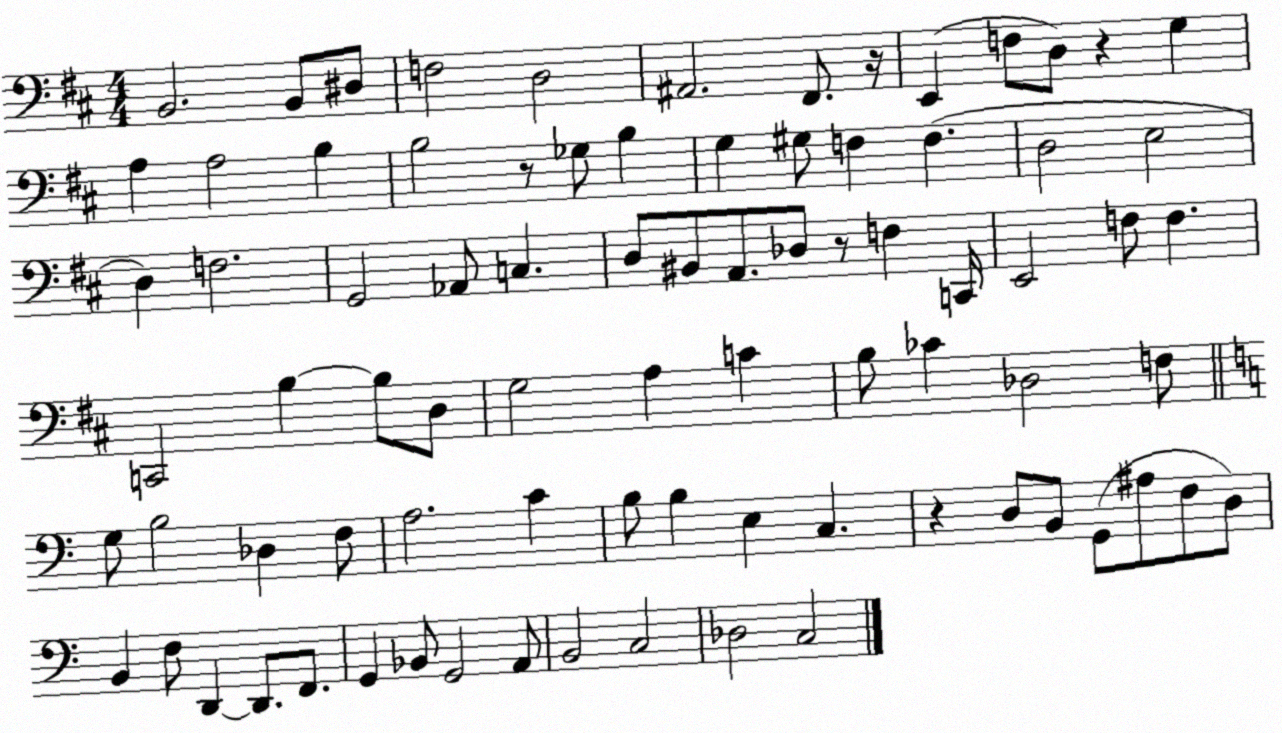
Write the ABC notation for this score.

X:1
T:
M:4/4
L:1/8
K:D clef=bass
B,,6 B,, ^D, | =F,4 D,4 | ^A,,6 F,,3/2 z/2 | (E,,2 =F, D,) z2 G,2 |
A,2 A,4 B,2 | B,4 z _G, B,2 | G,2 ^G, =F,2 (=F,3 | D,4 E,4 |
D,2) =F,6 | G,,4 _A,, =C,3 | D, ^B,, A,,3/2 _D, z =F,2 =C,,/2 | E,,4 =F, =F,3 |
=C,,4 B,2- B, D, | G,4 A,2 =C2 | B, _C2 _D,4 =F, ||
K:C clef=bass
G, B,4 _D,2 F, | A,6 C2 | B, B,2 E,2 C,3 | z2 D, B,, (G,, ^A, F, D,) |
B,,2 F, D,,2- D,,3/2 F,,3/2 | G,,2 _B,, G,,4 A,, | B,,4 C,4 | _D,4 C,4 |]